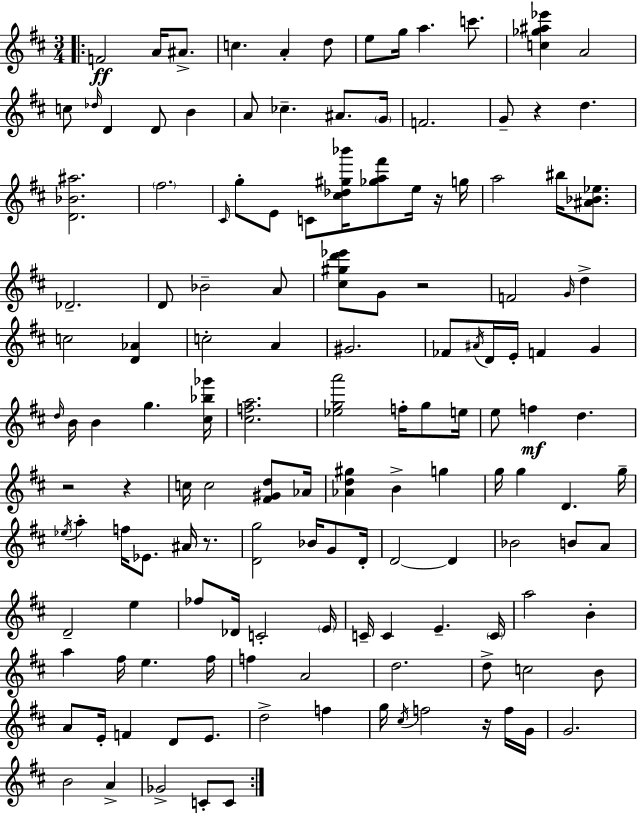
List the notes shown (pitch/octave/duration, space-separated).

F4/h A4/s A#4/e. C5/q. A4/q D5/e E5/e G5/s A5/q. C6/e. [C5,Gb5,A#5,Eb6]/q A4/h C5/e {Db5/s} D4/q D4/e B4/q A4/e Cb5/q. A#4/e. G4/s F4/h. G4/e R/q D5/q. [D4,Bb4,A#5]/h. F#5/h. {C#4/s} G5/e E4/e C4/e [C#5,Db5,G#5,Bb6]/s [Gb5,A5,F#6]/e E5/s R/s G5/s A5/h B#5/s [A#4,Bb4,Eb5]/e. Db4/h. D4/e Bb4/h A4/e [C#5,G#5,D6,Eb6]/e G4/e R/h F4/h {G4/s} D5/q C5/h [D4,Ab4]/q C5/h A4/q G#4/h. Fb4/e {A#4/s} D4/s E4/s F4/q G4/q {D5/s} B4/s B4/q G5/q. [C#5,Bb5,Gb6]/s [C#5,F5,A5]/h. [Eb5,G5,A6]/h F5/s G5/e E5/s E5/e F5/q D5/q. R/h R/q C5/s C5/h [F#4,G#4,D5]/e Ab4/s [Ab4,D5,G#5]/q B4/q G5/q G5/s G5/q D4/q. G5/s {Eb5/s} A5/q F5/s Eb4/e. A#4/s R/e. [D4,G5]/h Bb4/s G4/e D4/s D4/h D4/q Bb4/h B4/e A4/e D4/h E5/q Fb5/e Db4/s C4/h E4/s C4/s C4/q E4/q. C4/s A5/h B4/q A5/q F#5/s E5/q. F#5/s F5/q A4/h D5/h. D5/e C5/h B4/e A4/e E4/s F4/q D4/e E4/e. D5/h F5/q G5/s {C#5/s} F5/h R/s F5/s G4/s G4/h. B4/h A4/q Gb4/h C4/e C4/e